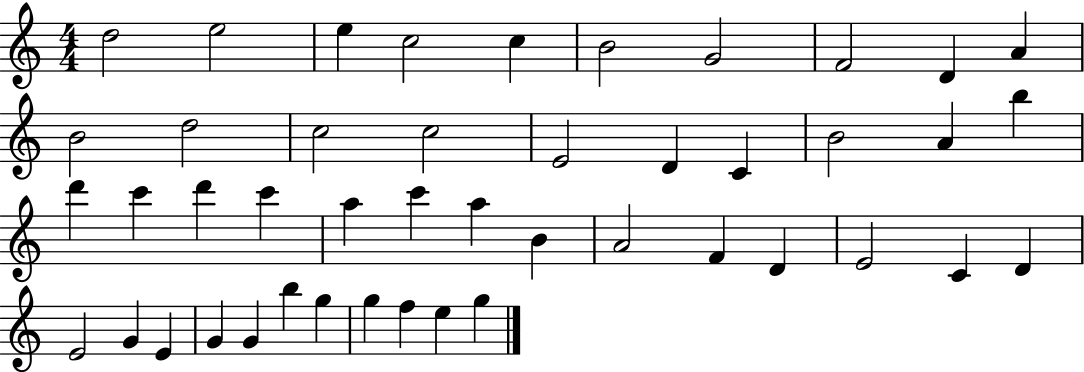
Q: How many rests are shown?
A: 0